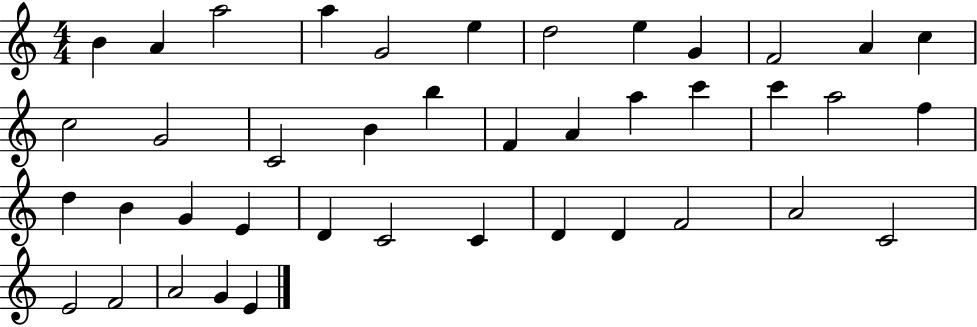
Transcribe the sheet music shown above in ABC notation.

X:1
T:
M:4/4
L:1/8
K:C
B2 A2 a4 | a2 G4 e2 | d4 e2 G2 | F4 A2 c2 |
c4 G4 | C4 B2 b2 | F2 A2 a2 c'2 | c'2 a4 f2 |
d2 B2 G2 E2 | D2 C4 C2 | D2 D2 F4 | A4 C4 |
E4 F4 | A4 G2 E2 |]